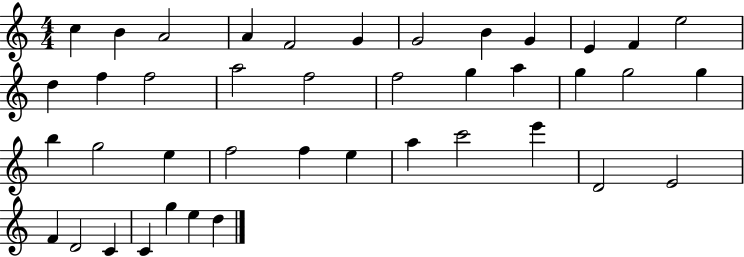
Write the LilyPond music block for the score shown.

{
  \clef treble
  \numericTimeSignature
  \time 4/4
  \key c \major
  c''4 b'4 a'2 | a'4 f'2 g'4 | g'2 b'4 g'4 | e'4 f'4 e''2 | \break d''4 f''4 f''2 | a''2 f''2 | f''2 g''4 a''4 | g''4 g''2 g''4 | \break b''4 g''2 e''4 | f''2 f''4 e''4 | a''4 c'''2 e'''4 | d'2 e'2 | \break f'4 d'2 c'4 | c'4 g''4 e''4 d''4 | \bar "|."
}